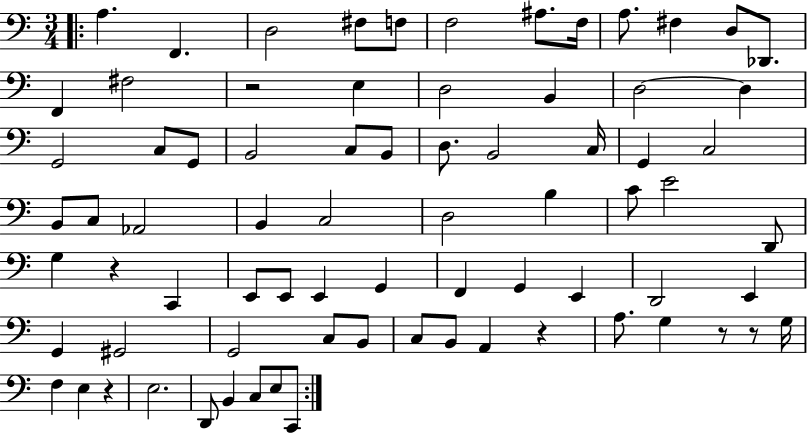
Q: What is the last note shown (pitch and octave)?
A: C2